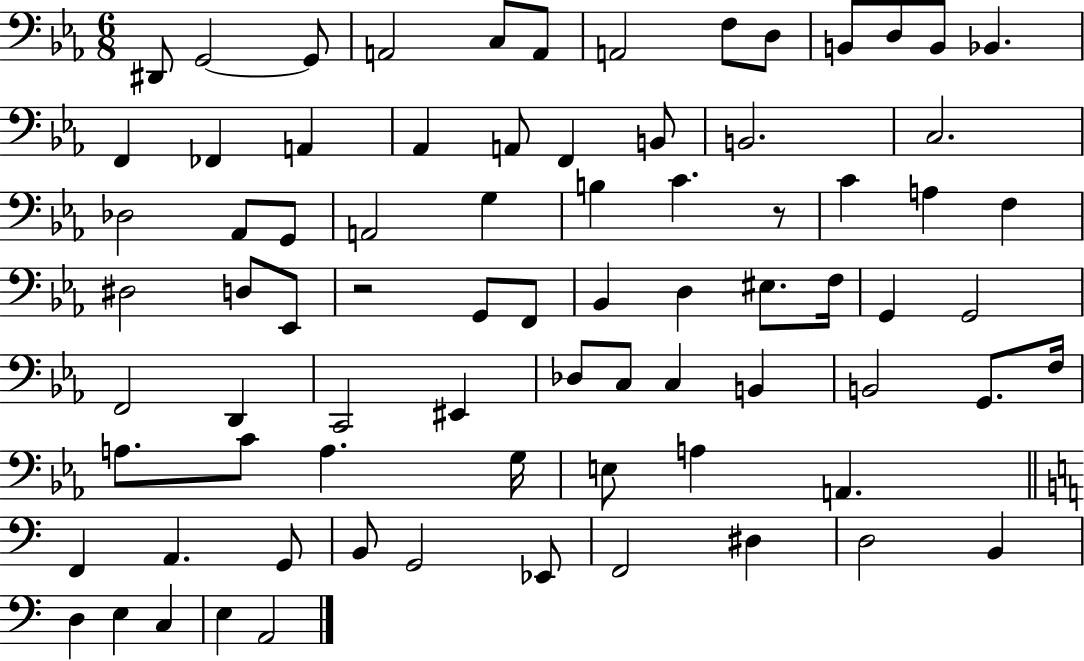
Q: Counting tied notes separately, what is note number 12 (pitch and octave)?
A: B2